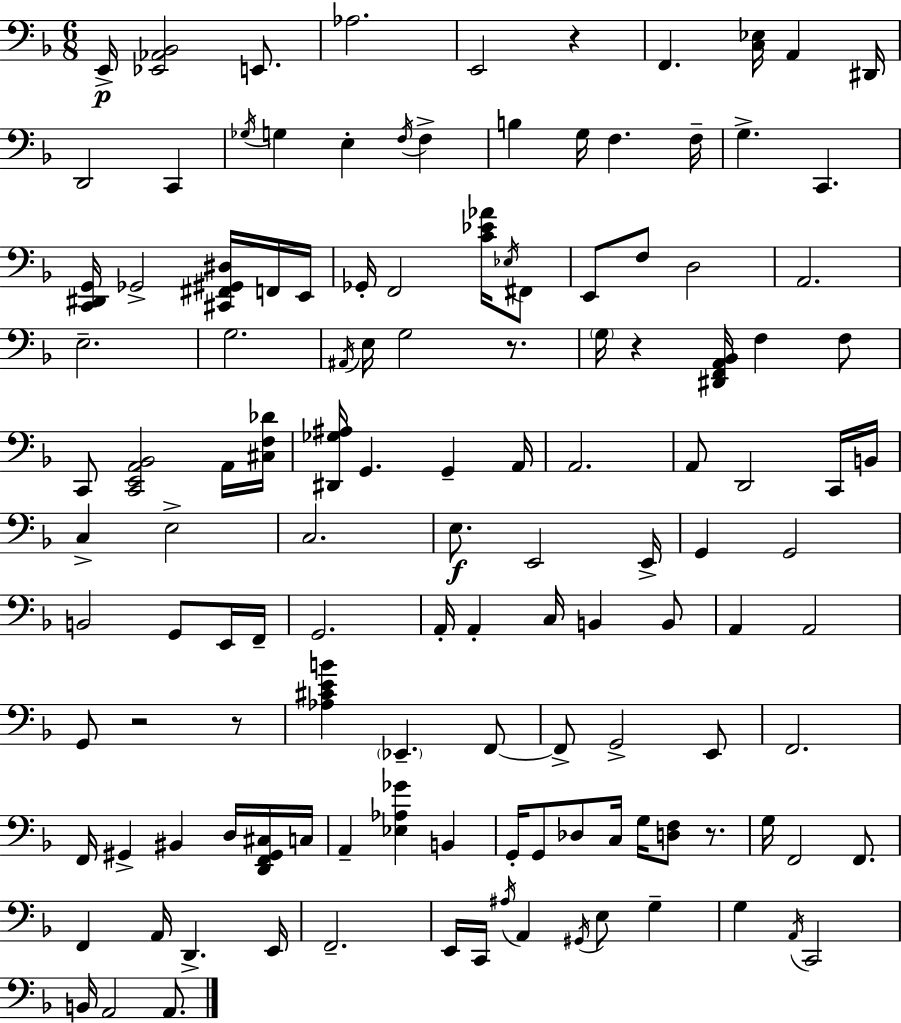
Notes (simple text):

E2/s [Eb2,Ab2,Bb2]/h E2/e. Ab3/h. E2/h R/q F2/q. [C3,Eb3]/s A2/q D#2/s D2/h C2/q {Gb3/s} G3/q E3/q {F3/s} F3/q B3/q G3/s F3/q. F3/s G3/q. C2/q. [C2,D#2,G2]/s Gb2/h [C#2,F#2,G#2,D#3]/s F2/s E2/s Gb2/s F2/h [C4,Eb4,Ab4]/s {Eb3/s} F#2/e E2/e F3/e D3/h A2/h. E3/h. G3/h. {A#2/s} E3/s G3/h R/e. G3/s R/q [D#2,F2,A2,Bb2]/s F3/q F3/e C2/e [C2,E2,A2,Bb2]/h A2/s [C#3,F3,Db4]/s [D#2,Gb3,A#3]/s G2/q. G2/q A2/s A2/h. A2/e D2/h C2/s B2/s C3/q E3/h C3/h. E3/e. E2/h E2/s G2/q G2/h B2/h G2/e E2/s F2/s G2/h. A2/s A2/q C3/s B2/q B2/e A2/q A2/h G2/e R/h R/e [Ab3,C#4,E4,B4]/q Eb2/q. F2/e F2/e G2/h E2/e F2/h. F2/s G#2/q B#2/q D3/s [D2,F2,G#2,C#3]/s C3/s A2/q [Eb3,Ab3,Gb4]/q B2/q G2/s G2/e Db3/e C3/s G3/s [D3,F3]/e R/e. G3/s F2/h F2/e. F2/q A2/s D2/q. E2/s F2/h. E2/s C2/s {A#3/s} A2/q {G#2/s} E3/e G3/q G3/q {A2/s} C2/h B2/s A2/h A2/e.